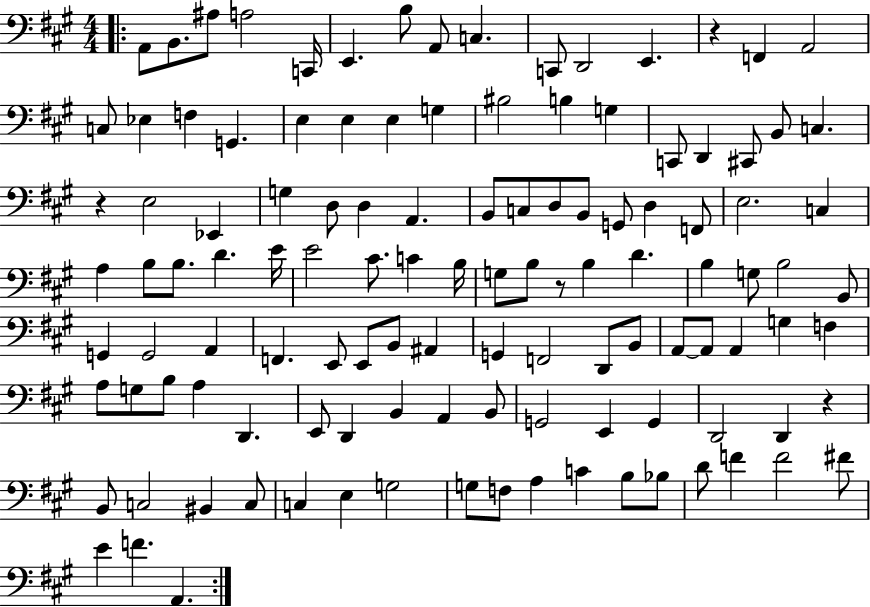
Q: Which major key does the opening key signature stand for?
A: A major